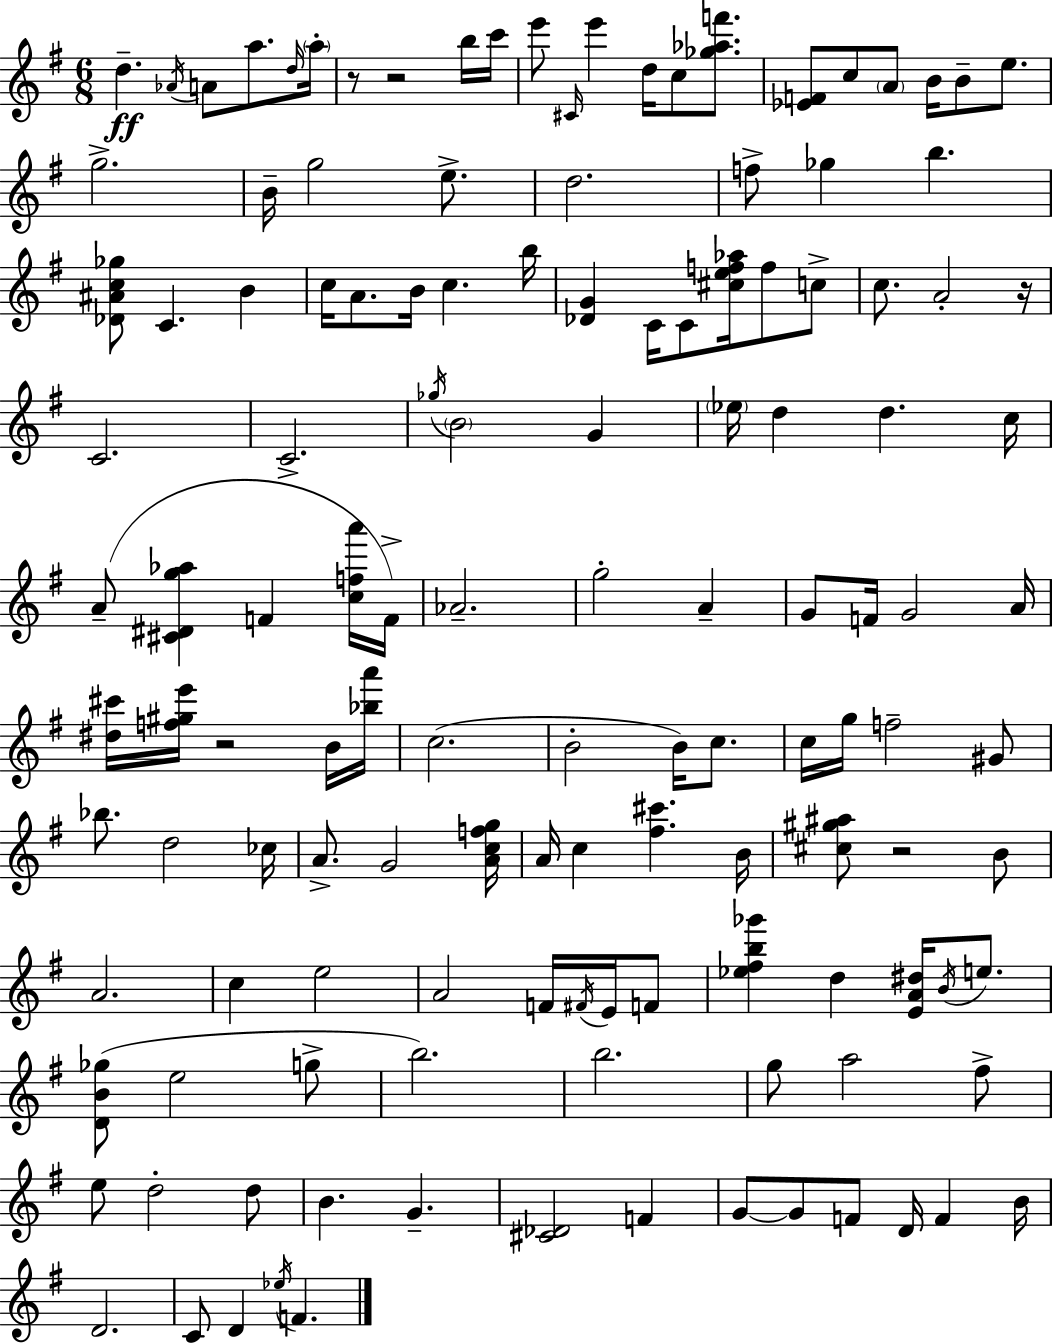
{
  \clef treble
  \numericTimeSignature
  \time 6/8
  \key g \major
  d''4.--\ff \acciaccatura { aes'16 } a'8 a''8. \grace { d''16 } \parenthesize a''16-. | r8 r2 b''16 c'''16 | e'''8 \grace { cis'16 } e'''4 d''16 c''8 <ges'' aes'' f'''>8. | <ees' f'>8 c''8 \parenthesize a'8 b'16 b'8-- e''8. | \break g''2.-> | b'16-- g''2 e''8.-> | d''2. | f''8-> ges''4 b''4. | \break <des' ais' c'' ges''>8 c'4. b'4 | c''16 a'8. b'16 c''4. b''16 | <des' g'>4 c'16 c'8 <cis'' e'' f'' aes''>16 f''8 c''8-> | c''8. a'2-. r16 | \break c'2. | c'2.-> | \acciaccatura { ges''16 } \parenthesize b'2 g'4 | \parenthesize ees''16 d''4 d''4. c''16 | \break a'8--( <cis' dis' g'' aes''>4 f'4 <c'' f'' a'''>16 f'16->) | aes'2.-- | g''2-. a'4-- | g'8 f'16 g'2 a'16 | \break <dis'' cis'''>16 <f'' gis'' e'''>16 r2 b'16 <bes'' a'''>16 | c''2.( | b'2-. b'16) c''8. | c''16 g''16 f''2-- gis'8 | \break bes''8. d''2 ces''16 | a'8.-> g'2 <a' c'' f'' g''>16 | a'16 c''4 <fis'' cis'''>4. b'16 | <cis'' gis'' ais''>8 r2 b'8 | \break a'2. | c''4 e''2 | a'2 f'16 \acciaccatura { fis'16 } e'16 f'8 | <ees'' fis'' b'' ges'''>4 d''4 <e' a' dis''>16 \acciaccatura { b'16 } e''8. | \break <d' b' ges''>8( e''2 g''8-> | b''2.) | b''2. | g''8 a''2 fis''8-> | \break e''8 d''2-. d''8 | b'4. g'4.-- | <cis' des'>2 f'4 | g'8~ g'8 f'8 d'16 f'4 b'16 | \break d'2. | c'8 d'4 \acciaccatura { ees''16 } f'4. | \bar "|."
}